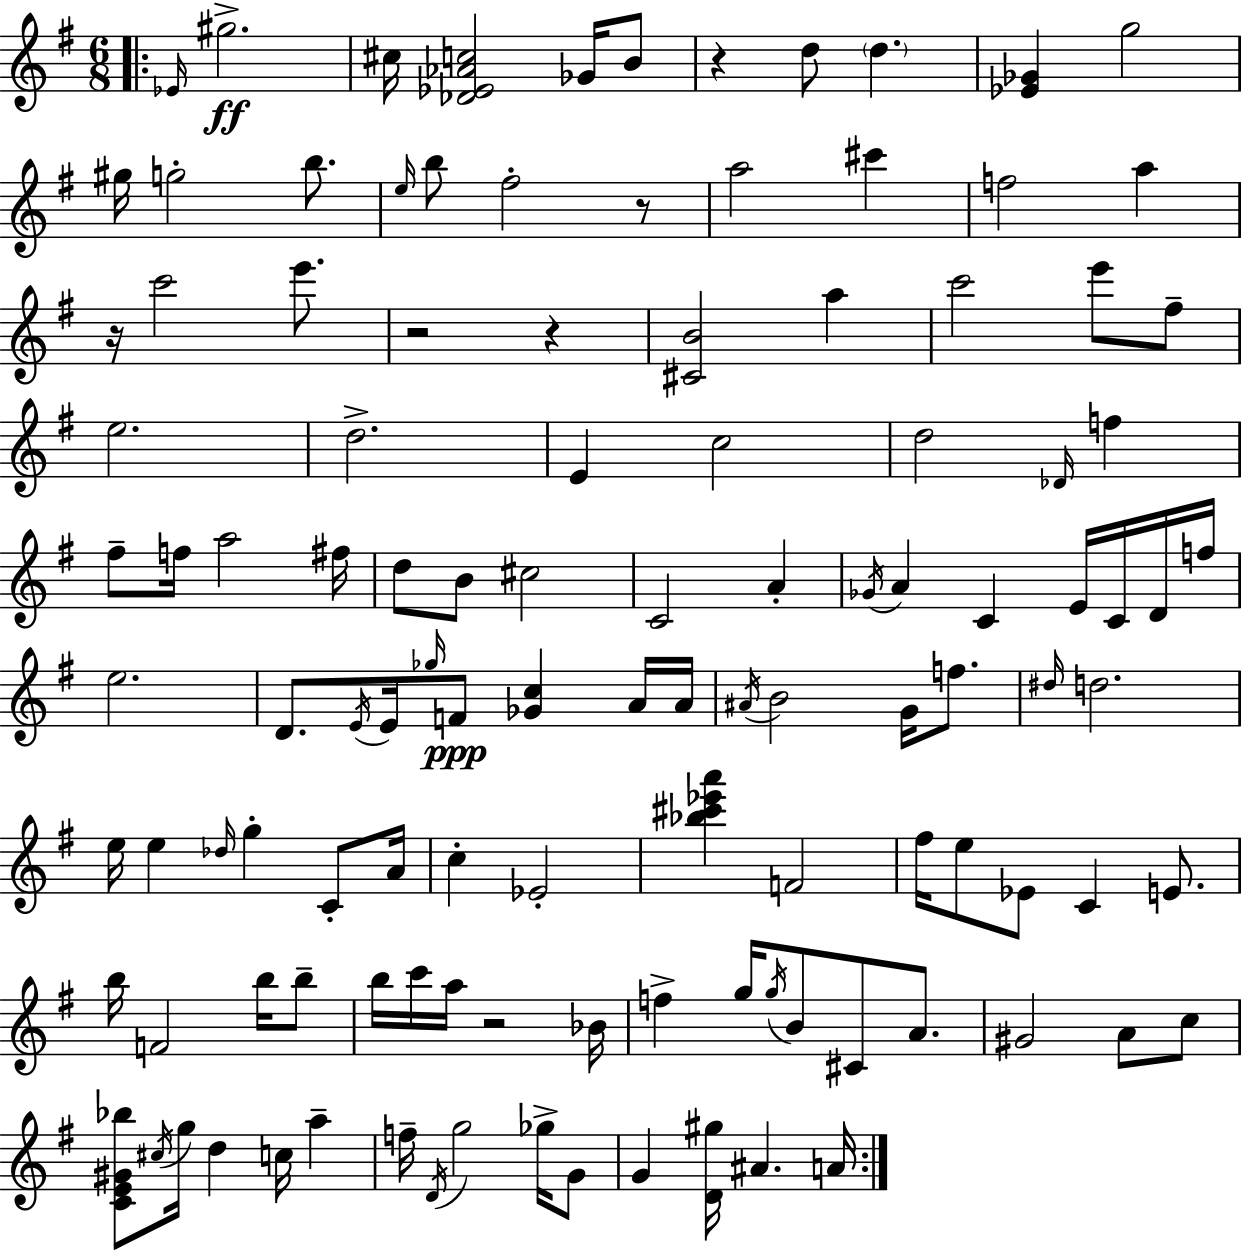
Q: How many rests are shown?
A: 6